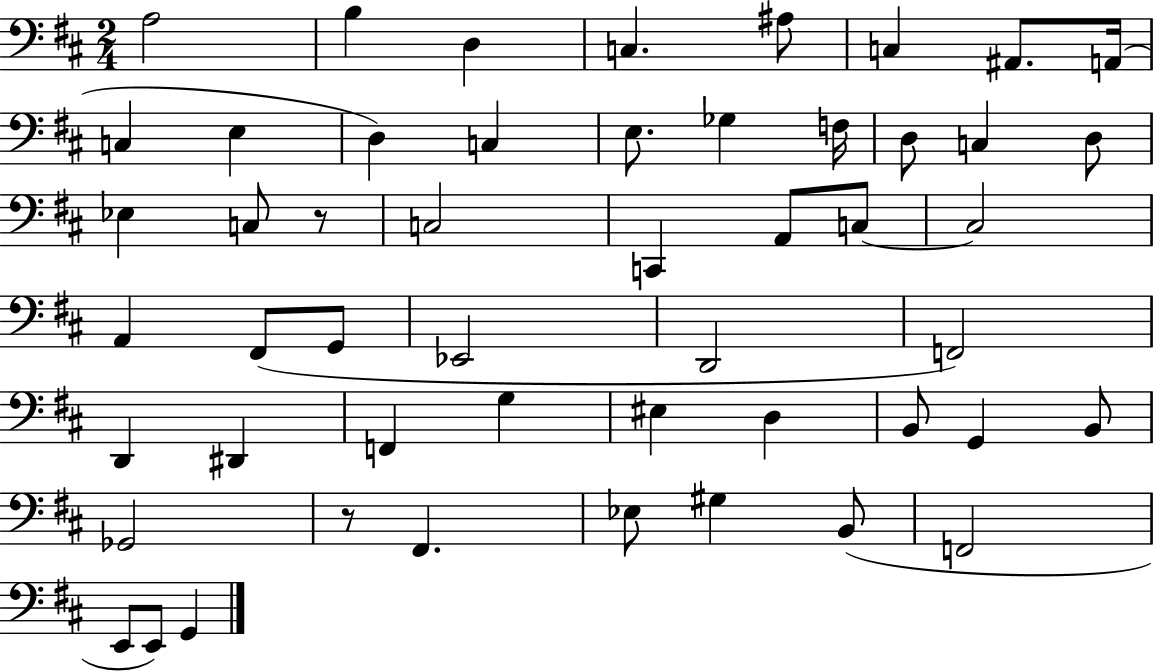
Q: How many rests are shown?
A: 2